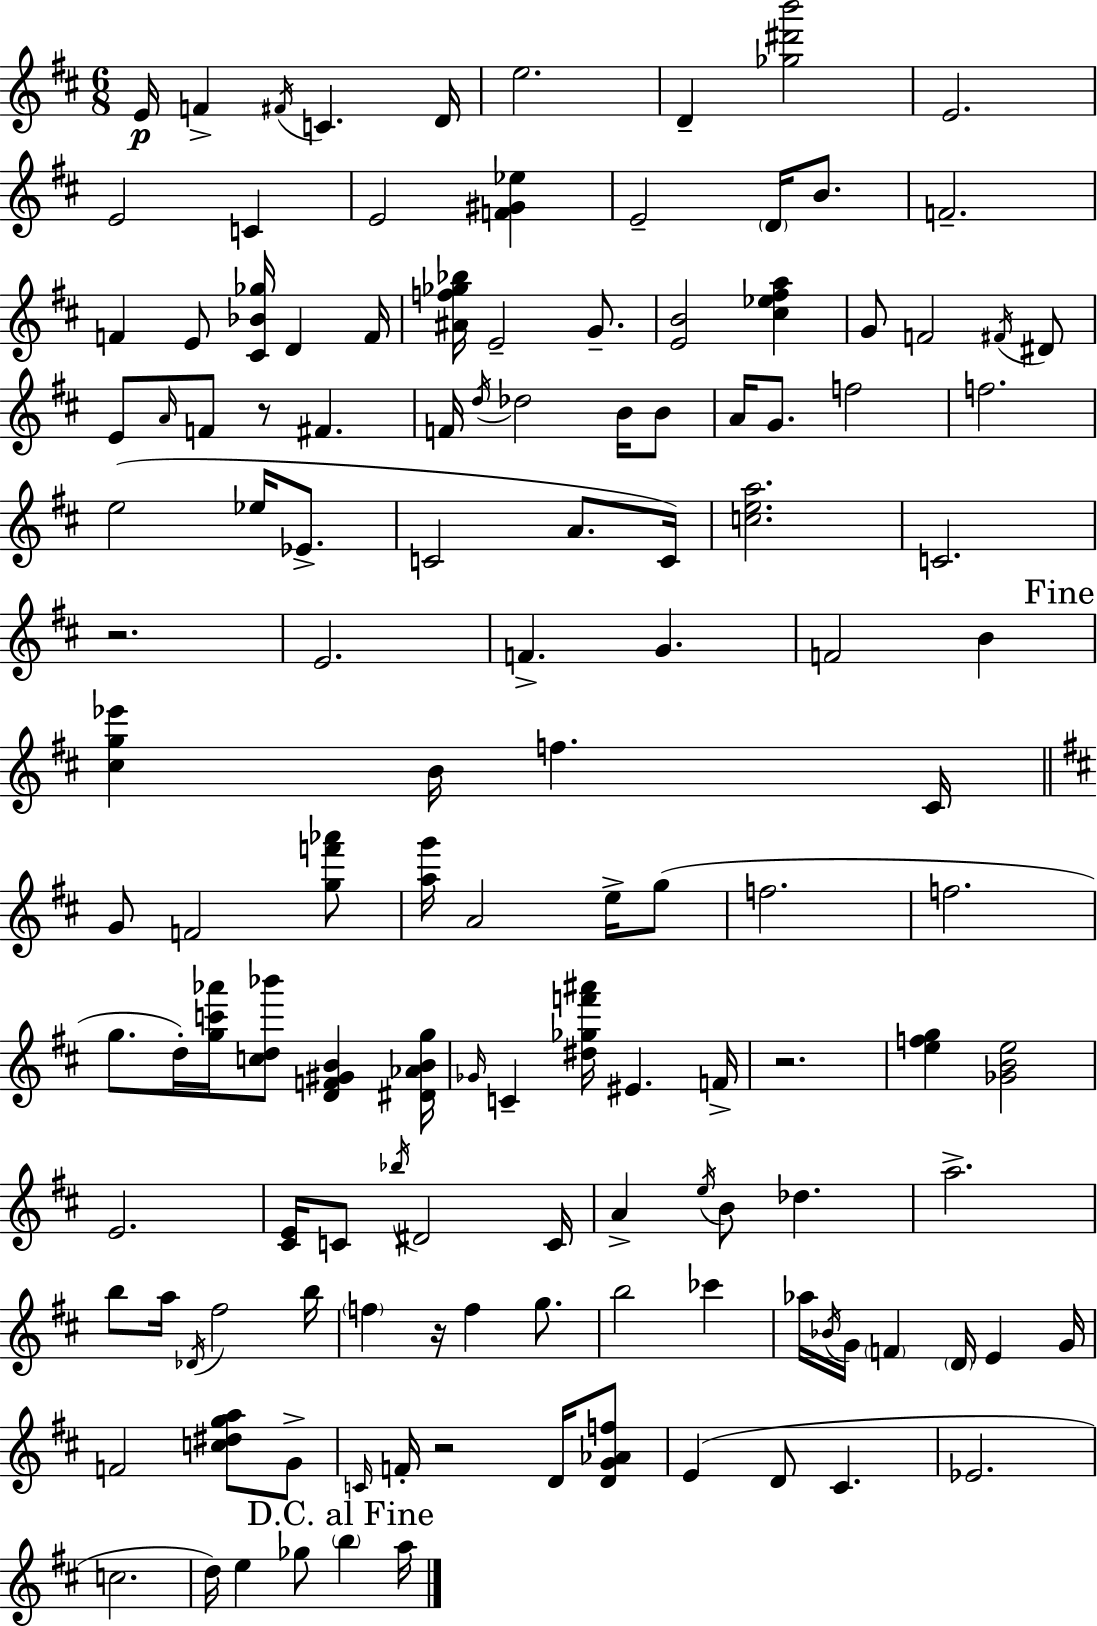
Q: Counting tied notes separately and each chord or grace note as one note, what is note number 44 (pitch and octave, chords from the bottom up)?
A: F5